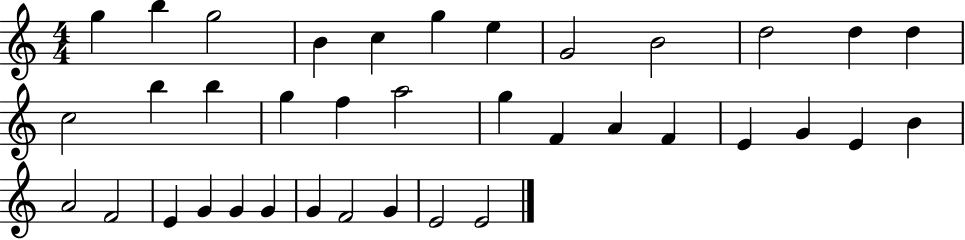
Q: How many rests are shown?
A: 0